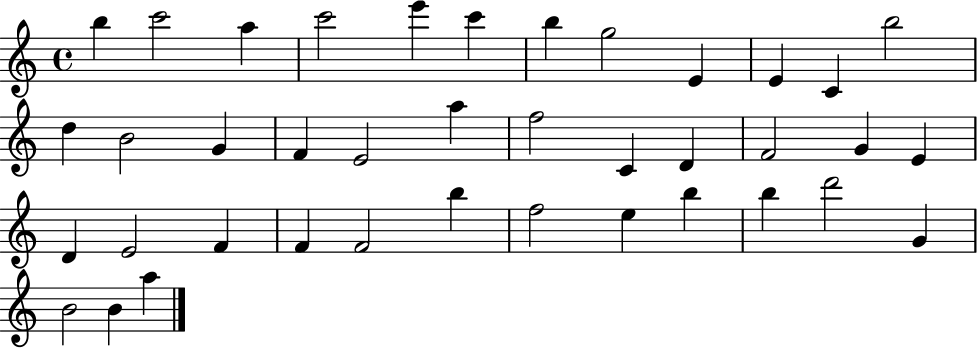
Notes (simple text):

B5/q C6/h A5/q C6/h E6/q C6/q B5/q G5/h E4/q E4/q C4/q B5/h D5/q B4/h G4/q F4/q E4/h A5/q F5/h C4/q D4/q F4/h G4/q E4/q D4/q E4/h F4/q F4/q F4/h B5/q F5/h E5/q B5/q B5/q D6/h G4/q B4/h B4/q A5/q